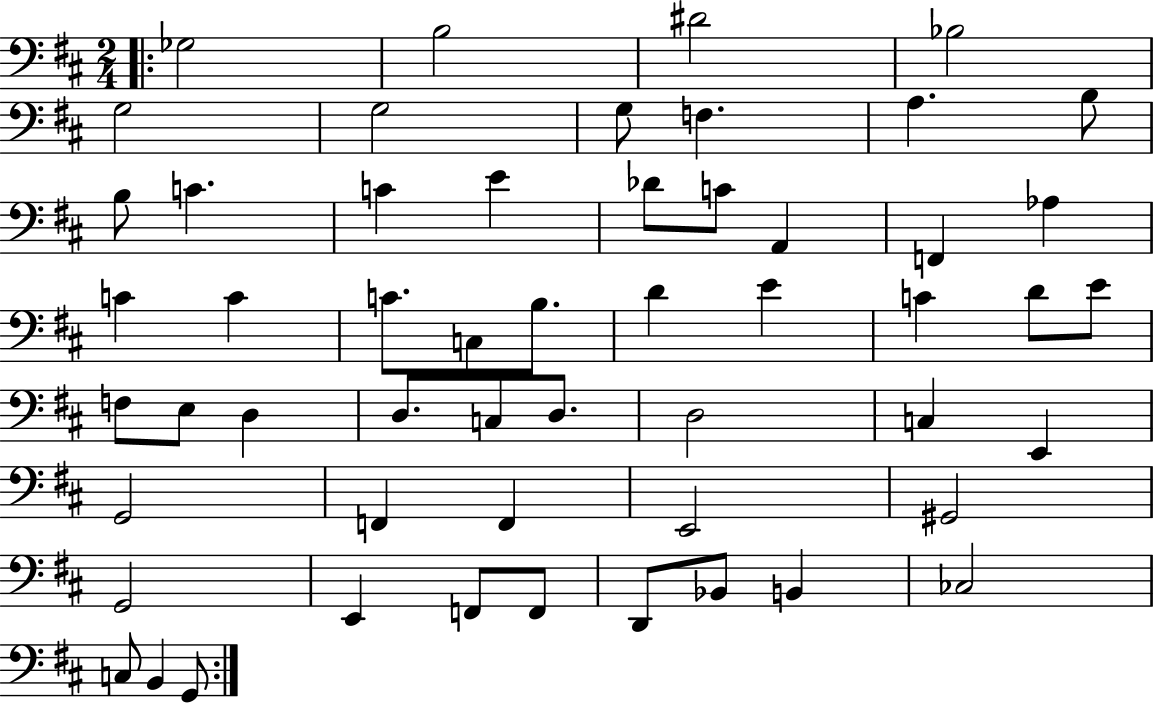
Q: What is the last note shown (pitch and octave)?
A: G2